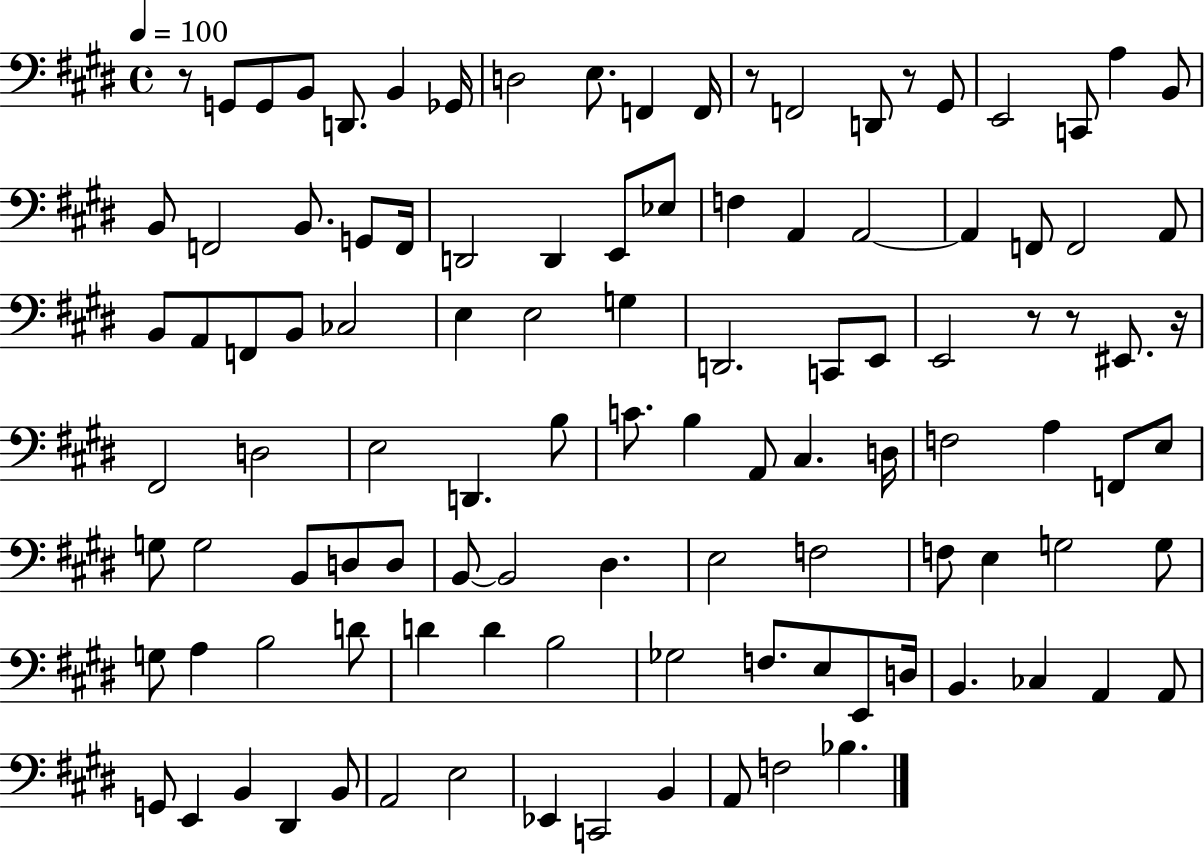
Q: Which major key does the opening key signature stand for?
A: E major